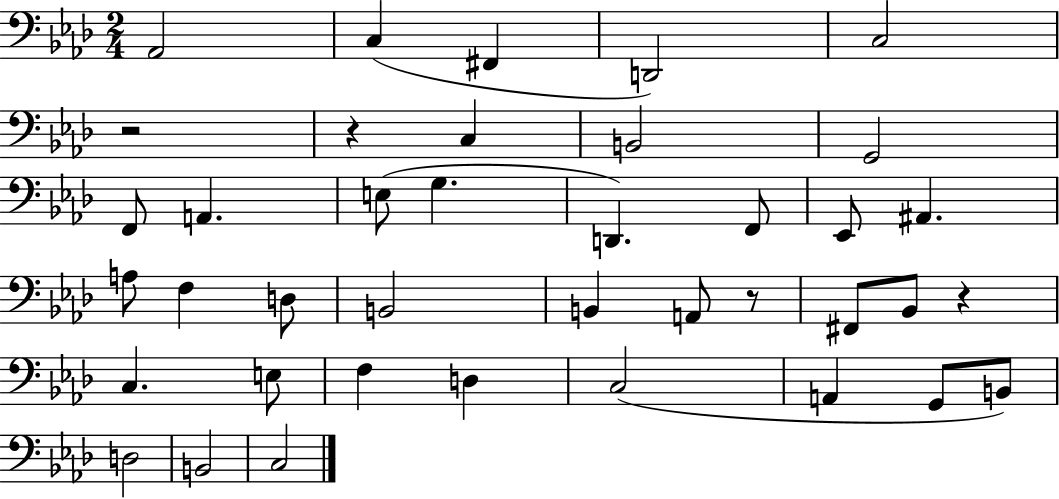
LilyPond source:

{
  \clef bass
  \numericTimeSignature
  \time 2/4
  \key aes \major
  aes,2 | c4( fis,4 | d,2) | c2 | \break r2 | r4 c4 | b,2 | g,2 | \break f,8 a,4. | e8( g4. | d,4.) f,8 | ees,8 ais,4. | \break a8 f4 d8 | b,2 | b,4 a,8 r8 | fis,8 bes,8 r4 | \break c4. e8 | f4 d4 | c2( | a,4 g,8 b,8) | \break d2 | b,2 | c2 | \bar "|."
}